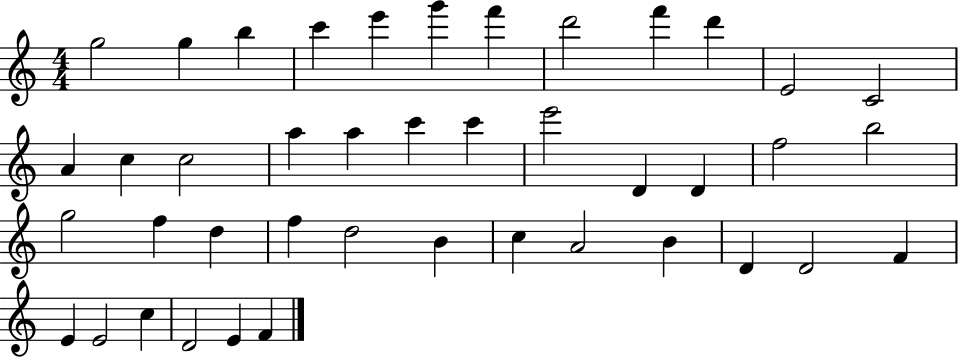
{
  \clef treble
  \numericTimeSignature
  \time 4/4
  \key c \major
  g''2 g''4 b''4 | c'''4 e'''4 g'''4 f'''4 | d'''2 f'''4 d'''4 | e'2 c'2 | \break a'4 c''4 c''2 | a''4 a''4 c'''4 c'''4 | e'''2 d'4 d'4 | f''2 b''2 | \break g''2 f''4 d''4 | f''4 d''2 b'4 | c''4 a'2 b'4 | d'4 d'2 f'4 | \break e'4 e'2 c''4 | d'2 e'4 f'4 | \bar "|."
}